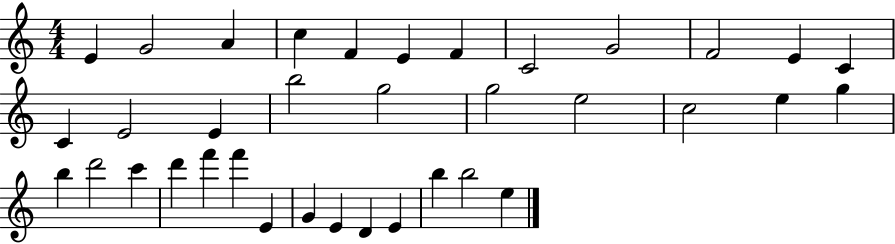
E4/q G4/h A4/q C5/q F4/q E4/q F4/q C4/h G4/h F4/h E4/q C4/q C4/q E4/h E4/q B5/h G5/h G5/h E5/h C5/h E5/q G5/q B5/q D6/h C6/q D6/q F6/q F6/q E4/q G4/q E4/q D4/q E4/q B5/q B5/h E5/q